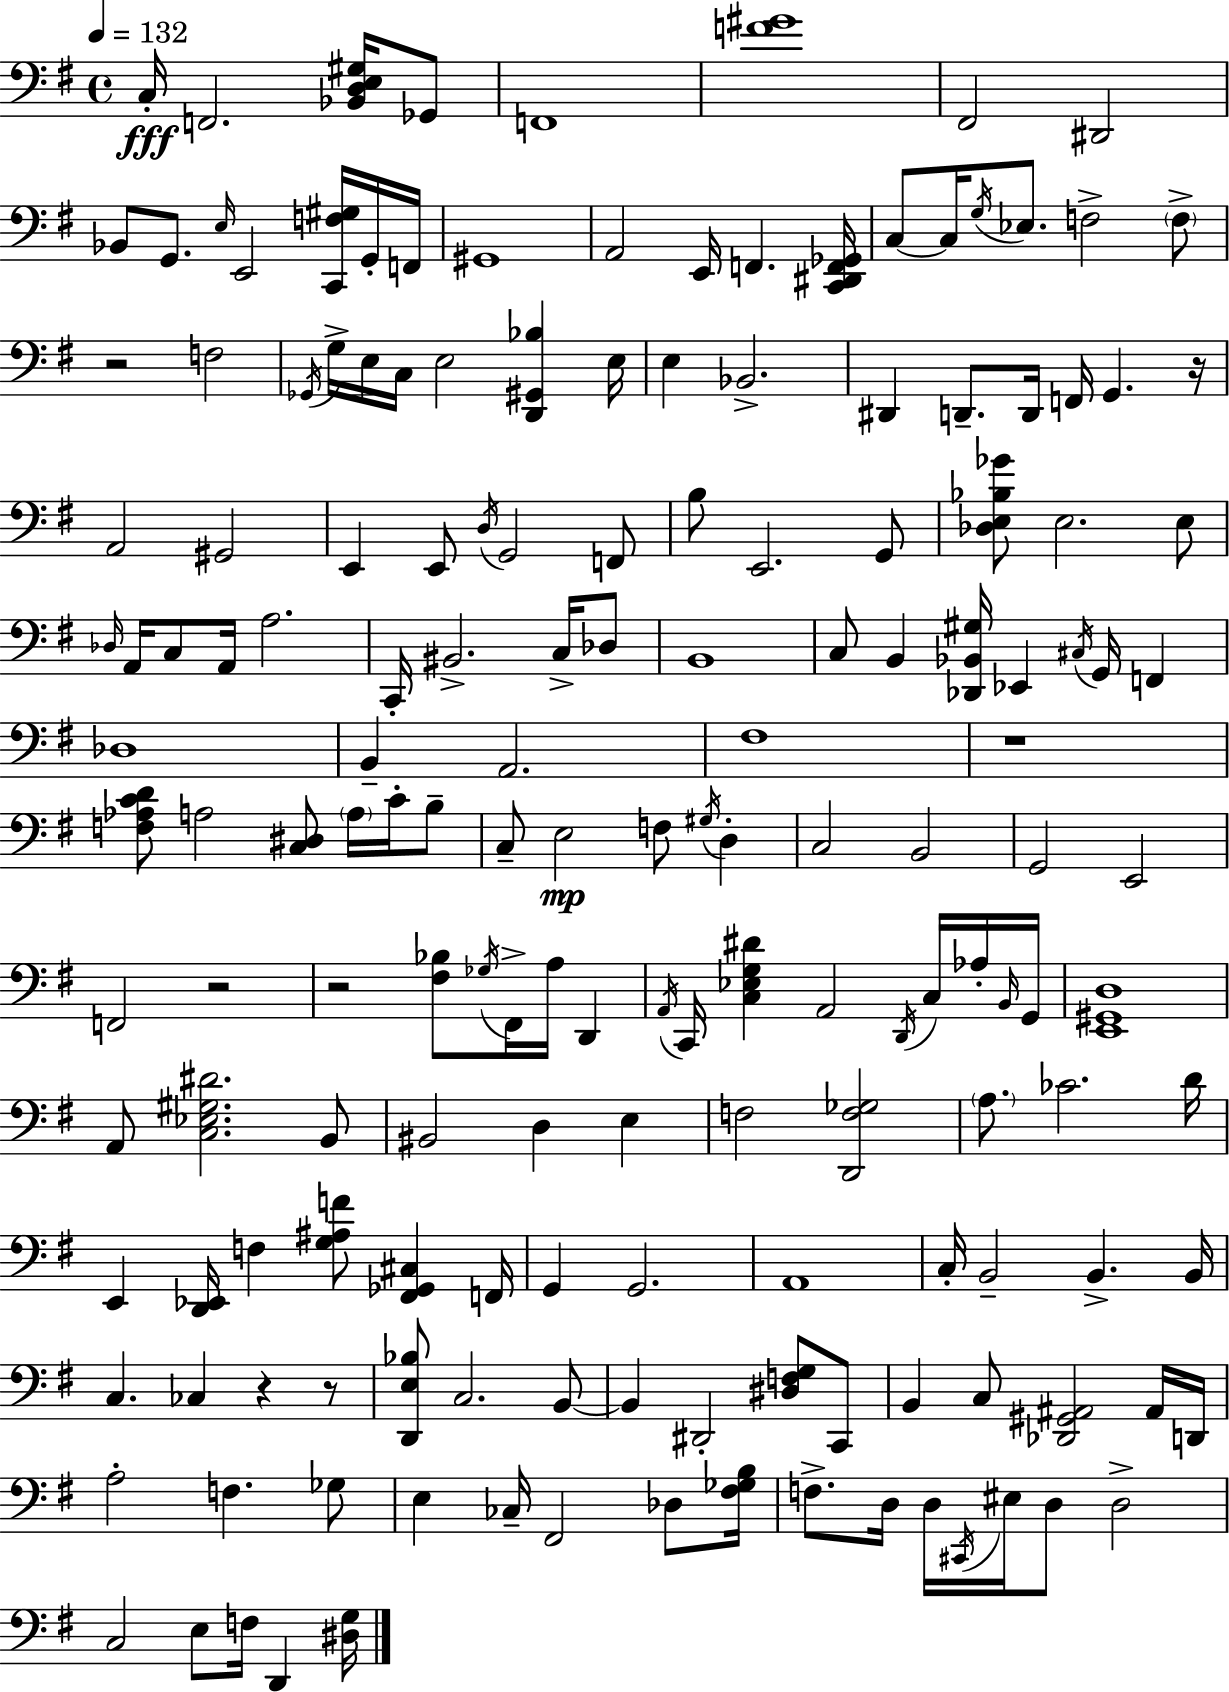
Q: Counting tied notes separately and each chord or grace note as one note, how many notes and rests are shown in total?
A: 171